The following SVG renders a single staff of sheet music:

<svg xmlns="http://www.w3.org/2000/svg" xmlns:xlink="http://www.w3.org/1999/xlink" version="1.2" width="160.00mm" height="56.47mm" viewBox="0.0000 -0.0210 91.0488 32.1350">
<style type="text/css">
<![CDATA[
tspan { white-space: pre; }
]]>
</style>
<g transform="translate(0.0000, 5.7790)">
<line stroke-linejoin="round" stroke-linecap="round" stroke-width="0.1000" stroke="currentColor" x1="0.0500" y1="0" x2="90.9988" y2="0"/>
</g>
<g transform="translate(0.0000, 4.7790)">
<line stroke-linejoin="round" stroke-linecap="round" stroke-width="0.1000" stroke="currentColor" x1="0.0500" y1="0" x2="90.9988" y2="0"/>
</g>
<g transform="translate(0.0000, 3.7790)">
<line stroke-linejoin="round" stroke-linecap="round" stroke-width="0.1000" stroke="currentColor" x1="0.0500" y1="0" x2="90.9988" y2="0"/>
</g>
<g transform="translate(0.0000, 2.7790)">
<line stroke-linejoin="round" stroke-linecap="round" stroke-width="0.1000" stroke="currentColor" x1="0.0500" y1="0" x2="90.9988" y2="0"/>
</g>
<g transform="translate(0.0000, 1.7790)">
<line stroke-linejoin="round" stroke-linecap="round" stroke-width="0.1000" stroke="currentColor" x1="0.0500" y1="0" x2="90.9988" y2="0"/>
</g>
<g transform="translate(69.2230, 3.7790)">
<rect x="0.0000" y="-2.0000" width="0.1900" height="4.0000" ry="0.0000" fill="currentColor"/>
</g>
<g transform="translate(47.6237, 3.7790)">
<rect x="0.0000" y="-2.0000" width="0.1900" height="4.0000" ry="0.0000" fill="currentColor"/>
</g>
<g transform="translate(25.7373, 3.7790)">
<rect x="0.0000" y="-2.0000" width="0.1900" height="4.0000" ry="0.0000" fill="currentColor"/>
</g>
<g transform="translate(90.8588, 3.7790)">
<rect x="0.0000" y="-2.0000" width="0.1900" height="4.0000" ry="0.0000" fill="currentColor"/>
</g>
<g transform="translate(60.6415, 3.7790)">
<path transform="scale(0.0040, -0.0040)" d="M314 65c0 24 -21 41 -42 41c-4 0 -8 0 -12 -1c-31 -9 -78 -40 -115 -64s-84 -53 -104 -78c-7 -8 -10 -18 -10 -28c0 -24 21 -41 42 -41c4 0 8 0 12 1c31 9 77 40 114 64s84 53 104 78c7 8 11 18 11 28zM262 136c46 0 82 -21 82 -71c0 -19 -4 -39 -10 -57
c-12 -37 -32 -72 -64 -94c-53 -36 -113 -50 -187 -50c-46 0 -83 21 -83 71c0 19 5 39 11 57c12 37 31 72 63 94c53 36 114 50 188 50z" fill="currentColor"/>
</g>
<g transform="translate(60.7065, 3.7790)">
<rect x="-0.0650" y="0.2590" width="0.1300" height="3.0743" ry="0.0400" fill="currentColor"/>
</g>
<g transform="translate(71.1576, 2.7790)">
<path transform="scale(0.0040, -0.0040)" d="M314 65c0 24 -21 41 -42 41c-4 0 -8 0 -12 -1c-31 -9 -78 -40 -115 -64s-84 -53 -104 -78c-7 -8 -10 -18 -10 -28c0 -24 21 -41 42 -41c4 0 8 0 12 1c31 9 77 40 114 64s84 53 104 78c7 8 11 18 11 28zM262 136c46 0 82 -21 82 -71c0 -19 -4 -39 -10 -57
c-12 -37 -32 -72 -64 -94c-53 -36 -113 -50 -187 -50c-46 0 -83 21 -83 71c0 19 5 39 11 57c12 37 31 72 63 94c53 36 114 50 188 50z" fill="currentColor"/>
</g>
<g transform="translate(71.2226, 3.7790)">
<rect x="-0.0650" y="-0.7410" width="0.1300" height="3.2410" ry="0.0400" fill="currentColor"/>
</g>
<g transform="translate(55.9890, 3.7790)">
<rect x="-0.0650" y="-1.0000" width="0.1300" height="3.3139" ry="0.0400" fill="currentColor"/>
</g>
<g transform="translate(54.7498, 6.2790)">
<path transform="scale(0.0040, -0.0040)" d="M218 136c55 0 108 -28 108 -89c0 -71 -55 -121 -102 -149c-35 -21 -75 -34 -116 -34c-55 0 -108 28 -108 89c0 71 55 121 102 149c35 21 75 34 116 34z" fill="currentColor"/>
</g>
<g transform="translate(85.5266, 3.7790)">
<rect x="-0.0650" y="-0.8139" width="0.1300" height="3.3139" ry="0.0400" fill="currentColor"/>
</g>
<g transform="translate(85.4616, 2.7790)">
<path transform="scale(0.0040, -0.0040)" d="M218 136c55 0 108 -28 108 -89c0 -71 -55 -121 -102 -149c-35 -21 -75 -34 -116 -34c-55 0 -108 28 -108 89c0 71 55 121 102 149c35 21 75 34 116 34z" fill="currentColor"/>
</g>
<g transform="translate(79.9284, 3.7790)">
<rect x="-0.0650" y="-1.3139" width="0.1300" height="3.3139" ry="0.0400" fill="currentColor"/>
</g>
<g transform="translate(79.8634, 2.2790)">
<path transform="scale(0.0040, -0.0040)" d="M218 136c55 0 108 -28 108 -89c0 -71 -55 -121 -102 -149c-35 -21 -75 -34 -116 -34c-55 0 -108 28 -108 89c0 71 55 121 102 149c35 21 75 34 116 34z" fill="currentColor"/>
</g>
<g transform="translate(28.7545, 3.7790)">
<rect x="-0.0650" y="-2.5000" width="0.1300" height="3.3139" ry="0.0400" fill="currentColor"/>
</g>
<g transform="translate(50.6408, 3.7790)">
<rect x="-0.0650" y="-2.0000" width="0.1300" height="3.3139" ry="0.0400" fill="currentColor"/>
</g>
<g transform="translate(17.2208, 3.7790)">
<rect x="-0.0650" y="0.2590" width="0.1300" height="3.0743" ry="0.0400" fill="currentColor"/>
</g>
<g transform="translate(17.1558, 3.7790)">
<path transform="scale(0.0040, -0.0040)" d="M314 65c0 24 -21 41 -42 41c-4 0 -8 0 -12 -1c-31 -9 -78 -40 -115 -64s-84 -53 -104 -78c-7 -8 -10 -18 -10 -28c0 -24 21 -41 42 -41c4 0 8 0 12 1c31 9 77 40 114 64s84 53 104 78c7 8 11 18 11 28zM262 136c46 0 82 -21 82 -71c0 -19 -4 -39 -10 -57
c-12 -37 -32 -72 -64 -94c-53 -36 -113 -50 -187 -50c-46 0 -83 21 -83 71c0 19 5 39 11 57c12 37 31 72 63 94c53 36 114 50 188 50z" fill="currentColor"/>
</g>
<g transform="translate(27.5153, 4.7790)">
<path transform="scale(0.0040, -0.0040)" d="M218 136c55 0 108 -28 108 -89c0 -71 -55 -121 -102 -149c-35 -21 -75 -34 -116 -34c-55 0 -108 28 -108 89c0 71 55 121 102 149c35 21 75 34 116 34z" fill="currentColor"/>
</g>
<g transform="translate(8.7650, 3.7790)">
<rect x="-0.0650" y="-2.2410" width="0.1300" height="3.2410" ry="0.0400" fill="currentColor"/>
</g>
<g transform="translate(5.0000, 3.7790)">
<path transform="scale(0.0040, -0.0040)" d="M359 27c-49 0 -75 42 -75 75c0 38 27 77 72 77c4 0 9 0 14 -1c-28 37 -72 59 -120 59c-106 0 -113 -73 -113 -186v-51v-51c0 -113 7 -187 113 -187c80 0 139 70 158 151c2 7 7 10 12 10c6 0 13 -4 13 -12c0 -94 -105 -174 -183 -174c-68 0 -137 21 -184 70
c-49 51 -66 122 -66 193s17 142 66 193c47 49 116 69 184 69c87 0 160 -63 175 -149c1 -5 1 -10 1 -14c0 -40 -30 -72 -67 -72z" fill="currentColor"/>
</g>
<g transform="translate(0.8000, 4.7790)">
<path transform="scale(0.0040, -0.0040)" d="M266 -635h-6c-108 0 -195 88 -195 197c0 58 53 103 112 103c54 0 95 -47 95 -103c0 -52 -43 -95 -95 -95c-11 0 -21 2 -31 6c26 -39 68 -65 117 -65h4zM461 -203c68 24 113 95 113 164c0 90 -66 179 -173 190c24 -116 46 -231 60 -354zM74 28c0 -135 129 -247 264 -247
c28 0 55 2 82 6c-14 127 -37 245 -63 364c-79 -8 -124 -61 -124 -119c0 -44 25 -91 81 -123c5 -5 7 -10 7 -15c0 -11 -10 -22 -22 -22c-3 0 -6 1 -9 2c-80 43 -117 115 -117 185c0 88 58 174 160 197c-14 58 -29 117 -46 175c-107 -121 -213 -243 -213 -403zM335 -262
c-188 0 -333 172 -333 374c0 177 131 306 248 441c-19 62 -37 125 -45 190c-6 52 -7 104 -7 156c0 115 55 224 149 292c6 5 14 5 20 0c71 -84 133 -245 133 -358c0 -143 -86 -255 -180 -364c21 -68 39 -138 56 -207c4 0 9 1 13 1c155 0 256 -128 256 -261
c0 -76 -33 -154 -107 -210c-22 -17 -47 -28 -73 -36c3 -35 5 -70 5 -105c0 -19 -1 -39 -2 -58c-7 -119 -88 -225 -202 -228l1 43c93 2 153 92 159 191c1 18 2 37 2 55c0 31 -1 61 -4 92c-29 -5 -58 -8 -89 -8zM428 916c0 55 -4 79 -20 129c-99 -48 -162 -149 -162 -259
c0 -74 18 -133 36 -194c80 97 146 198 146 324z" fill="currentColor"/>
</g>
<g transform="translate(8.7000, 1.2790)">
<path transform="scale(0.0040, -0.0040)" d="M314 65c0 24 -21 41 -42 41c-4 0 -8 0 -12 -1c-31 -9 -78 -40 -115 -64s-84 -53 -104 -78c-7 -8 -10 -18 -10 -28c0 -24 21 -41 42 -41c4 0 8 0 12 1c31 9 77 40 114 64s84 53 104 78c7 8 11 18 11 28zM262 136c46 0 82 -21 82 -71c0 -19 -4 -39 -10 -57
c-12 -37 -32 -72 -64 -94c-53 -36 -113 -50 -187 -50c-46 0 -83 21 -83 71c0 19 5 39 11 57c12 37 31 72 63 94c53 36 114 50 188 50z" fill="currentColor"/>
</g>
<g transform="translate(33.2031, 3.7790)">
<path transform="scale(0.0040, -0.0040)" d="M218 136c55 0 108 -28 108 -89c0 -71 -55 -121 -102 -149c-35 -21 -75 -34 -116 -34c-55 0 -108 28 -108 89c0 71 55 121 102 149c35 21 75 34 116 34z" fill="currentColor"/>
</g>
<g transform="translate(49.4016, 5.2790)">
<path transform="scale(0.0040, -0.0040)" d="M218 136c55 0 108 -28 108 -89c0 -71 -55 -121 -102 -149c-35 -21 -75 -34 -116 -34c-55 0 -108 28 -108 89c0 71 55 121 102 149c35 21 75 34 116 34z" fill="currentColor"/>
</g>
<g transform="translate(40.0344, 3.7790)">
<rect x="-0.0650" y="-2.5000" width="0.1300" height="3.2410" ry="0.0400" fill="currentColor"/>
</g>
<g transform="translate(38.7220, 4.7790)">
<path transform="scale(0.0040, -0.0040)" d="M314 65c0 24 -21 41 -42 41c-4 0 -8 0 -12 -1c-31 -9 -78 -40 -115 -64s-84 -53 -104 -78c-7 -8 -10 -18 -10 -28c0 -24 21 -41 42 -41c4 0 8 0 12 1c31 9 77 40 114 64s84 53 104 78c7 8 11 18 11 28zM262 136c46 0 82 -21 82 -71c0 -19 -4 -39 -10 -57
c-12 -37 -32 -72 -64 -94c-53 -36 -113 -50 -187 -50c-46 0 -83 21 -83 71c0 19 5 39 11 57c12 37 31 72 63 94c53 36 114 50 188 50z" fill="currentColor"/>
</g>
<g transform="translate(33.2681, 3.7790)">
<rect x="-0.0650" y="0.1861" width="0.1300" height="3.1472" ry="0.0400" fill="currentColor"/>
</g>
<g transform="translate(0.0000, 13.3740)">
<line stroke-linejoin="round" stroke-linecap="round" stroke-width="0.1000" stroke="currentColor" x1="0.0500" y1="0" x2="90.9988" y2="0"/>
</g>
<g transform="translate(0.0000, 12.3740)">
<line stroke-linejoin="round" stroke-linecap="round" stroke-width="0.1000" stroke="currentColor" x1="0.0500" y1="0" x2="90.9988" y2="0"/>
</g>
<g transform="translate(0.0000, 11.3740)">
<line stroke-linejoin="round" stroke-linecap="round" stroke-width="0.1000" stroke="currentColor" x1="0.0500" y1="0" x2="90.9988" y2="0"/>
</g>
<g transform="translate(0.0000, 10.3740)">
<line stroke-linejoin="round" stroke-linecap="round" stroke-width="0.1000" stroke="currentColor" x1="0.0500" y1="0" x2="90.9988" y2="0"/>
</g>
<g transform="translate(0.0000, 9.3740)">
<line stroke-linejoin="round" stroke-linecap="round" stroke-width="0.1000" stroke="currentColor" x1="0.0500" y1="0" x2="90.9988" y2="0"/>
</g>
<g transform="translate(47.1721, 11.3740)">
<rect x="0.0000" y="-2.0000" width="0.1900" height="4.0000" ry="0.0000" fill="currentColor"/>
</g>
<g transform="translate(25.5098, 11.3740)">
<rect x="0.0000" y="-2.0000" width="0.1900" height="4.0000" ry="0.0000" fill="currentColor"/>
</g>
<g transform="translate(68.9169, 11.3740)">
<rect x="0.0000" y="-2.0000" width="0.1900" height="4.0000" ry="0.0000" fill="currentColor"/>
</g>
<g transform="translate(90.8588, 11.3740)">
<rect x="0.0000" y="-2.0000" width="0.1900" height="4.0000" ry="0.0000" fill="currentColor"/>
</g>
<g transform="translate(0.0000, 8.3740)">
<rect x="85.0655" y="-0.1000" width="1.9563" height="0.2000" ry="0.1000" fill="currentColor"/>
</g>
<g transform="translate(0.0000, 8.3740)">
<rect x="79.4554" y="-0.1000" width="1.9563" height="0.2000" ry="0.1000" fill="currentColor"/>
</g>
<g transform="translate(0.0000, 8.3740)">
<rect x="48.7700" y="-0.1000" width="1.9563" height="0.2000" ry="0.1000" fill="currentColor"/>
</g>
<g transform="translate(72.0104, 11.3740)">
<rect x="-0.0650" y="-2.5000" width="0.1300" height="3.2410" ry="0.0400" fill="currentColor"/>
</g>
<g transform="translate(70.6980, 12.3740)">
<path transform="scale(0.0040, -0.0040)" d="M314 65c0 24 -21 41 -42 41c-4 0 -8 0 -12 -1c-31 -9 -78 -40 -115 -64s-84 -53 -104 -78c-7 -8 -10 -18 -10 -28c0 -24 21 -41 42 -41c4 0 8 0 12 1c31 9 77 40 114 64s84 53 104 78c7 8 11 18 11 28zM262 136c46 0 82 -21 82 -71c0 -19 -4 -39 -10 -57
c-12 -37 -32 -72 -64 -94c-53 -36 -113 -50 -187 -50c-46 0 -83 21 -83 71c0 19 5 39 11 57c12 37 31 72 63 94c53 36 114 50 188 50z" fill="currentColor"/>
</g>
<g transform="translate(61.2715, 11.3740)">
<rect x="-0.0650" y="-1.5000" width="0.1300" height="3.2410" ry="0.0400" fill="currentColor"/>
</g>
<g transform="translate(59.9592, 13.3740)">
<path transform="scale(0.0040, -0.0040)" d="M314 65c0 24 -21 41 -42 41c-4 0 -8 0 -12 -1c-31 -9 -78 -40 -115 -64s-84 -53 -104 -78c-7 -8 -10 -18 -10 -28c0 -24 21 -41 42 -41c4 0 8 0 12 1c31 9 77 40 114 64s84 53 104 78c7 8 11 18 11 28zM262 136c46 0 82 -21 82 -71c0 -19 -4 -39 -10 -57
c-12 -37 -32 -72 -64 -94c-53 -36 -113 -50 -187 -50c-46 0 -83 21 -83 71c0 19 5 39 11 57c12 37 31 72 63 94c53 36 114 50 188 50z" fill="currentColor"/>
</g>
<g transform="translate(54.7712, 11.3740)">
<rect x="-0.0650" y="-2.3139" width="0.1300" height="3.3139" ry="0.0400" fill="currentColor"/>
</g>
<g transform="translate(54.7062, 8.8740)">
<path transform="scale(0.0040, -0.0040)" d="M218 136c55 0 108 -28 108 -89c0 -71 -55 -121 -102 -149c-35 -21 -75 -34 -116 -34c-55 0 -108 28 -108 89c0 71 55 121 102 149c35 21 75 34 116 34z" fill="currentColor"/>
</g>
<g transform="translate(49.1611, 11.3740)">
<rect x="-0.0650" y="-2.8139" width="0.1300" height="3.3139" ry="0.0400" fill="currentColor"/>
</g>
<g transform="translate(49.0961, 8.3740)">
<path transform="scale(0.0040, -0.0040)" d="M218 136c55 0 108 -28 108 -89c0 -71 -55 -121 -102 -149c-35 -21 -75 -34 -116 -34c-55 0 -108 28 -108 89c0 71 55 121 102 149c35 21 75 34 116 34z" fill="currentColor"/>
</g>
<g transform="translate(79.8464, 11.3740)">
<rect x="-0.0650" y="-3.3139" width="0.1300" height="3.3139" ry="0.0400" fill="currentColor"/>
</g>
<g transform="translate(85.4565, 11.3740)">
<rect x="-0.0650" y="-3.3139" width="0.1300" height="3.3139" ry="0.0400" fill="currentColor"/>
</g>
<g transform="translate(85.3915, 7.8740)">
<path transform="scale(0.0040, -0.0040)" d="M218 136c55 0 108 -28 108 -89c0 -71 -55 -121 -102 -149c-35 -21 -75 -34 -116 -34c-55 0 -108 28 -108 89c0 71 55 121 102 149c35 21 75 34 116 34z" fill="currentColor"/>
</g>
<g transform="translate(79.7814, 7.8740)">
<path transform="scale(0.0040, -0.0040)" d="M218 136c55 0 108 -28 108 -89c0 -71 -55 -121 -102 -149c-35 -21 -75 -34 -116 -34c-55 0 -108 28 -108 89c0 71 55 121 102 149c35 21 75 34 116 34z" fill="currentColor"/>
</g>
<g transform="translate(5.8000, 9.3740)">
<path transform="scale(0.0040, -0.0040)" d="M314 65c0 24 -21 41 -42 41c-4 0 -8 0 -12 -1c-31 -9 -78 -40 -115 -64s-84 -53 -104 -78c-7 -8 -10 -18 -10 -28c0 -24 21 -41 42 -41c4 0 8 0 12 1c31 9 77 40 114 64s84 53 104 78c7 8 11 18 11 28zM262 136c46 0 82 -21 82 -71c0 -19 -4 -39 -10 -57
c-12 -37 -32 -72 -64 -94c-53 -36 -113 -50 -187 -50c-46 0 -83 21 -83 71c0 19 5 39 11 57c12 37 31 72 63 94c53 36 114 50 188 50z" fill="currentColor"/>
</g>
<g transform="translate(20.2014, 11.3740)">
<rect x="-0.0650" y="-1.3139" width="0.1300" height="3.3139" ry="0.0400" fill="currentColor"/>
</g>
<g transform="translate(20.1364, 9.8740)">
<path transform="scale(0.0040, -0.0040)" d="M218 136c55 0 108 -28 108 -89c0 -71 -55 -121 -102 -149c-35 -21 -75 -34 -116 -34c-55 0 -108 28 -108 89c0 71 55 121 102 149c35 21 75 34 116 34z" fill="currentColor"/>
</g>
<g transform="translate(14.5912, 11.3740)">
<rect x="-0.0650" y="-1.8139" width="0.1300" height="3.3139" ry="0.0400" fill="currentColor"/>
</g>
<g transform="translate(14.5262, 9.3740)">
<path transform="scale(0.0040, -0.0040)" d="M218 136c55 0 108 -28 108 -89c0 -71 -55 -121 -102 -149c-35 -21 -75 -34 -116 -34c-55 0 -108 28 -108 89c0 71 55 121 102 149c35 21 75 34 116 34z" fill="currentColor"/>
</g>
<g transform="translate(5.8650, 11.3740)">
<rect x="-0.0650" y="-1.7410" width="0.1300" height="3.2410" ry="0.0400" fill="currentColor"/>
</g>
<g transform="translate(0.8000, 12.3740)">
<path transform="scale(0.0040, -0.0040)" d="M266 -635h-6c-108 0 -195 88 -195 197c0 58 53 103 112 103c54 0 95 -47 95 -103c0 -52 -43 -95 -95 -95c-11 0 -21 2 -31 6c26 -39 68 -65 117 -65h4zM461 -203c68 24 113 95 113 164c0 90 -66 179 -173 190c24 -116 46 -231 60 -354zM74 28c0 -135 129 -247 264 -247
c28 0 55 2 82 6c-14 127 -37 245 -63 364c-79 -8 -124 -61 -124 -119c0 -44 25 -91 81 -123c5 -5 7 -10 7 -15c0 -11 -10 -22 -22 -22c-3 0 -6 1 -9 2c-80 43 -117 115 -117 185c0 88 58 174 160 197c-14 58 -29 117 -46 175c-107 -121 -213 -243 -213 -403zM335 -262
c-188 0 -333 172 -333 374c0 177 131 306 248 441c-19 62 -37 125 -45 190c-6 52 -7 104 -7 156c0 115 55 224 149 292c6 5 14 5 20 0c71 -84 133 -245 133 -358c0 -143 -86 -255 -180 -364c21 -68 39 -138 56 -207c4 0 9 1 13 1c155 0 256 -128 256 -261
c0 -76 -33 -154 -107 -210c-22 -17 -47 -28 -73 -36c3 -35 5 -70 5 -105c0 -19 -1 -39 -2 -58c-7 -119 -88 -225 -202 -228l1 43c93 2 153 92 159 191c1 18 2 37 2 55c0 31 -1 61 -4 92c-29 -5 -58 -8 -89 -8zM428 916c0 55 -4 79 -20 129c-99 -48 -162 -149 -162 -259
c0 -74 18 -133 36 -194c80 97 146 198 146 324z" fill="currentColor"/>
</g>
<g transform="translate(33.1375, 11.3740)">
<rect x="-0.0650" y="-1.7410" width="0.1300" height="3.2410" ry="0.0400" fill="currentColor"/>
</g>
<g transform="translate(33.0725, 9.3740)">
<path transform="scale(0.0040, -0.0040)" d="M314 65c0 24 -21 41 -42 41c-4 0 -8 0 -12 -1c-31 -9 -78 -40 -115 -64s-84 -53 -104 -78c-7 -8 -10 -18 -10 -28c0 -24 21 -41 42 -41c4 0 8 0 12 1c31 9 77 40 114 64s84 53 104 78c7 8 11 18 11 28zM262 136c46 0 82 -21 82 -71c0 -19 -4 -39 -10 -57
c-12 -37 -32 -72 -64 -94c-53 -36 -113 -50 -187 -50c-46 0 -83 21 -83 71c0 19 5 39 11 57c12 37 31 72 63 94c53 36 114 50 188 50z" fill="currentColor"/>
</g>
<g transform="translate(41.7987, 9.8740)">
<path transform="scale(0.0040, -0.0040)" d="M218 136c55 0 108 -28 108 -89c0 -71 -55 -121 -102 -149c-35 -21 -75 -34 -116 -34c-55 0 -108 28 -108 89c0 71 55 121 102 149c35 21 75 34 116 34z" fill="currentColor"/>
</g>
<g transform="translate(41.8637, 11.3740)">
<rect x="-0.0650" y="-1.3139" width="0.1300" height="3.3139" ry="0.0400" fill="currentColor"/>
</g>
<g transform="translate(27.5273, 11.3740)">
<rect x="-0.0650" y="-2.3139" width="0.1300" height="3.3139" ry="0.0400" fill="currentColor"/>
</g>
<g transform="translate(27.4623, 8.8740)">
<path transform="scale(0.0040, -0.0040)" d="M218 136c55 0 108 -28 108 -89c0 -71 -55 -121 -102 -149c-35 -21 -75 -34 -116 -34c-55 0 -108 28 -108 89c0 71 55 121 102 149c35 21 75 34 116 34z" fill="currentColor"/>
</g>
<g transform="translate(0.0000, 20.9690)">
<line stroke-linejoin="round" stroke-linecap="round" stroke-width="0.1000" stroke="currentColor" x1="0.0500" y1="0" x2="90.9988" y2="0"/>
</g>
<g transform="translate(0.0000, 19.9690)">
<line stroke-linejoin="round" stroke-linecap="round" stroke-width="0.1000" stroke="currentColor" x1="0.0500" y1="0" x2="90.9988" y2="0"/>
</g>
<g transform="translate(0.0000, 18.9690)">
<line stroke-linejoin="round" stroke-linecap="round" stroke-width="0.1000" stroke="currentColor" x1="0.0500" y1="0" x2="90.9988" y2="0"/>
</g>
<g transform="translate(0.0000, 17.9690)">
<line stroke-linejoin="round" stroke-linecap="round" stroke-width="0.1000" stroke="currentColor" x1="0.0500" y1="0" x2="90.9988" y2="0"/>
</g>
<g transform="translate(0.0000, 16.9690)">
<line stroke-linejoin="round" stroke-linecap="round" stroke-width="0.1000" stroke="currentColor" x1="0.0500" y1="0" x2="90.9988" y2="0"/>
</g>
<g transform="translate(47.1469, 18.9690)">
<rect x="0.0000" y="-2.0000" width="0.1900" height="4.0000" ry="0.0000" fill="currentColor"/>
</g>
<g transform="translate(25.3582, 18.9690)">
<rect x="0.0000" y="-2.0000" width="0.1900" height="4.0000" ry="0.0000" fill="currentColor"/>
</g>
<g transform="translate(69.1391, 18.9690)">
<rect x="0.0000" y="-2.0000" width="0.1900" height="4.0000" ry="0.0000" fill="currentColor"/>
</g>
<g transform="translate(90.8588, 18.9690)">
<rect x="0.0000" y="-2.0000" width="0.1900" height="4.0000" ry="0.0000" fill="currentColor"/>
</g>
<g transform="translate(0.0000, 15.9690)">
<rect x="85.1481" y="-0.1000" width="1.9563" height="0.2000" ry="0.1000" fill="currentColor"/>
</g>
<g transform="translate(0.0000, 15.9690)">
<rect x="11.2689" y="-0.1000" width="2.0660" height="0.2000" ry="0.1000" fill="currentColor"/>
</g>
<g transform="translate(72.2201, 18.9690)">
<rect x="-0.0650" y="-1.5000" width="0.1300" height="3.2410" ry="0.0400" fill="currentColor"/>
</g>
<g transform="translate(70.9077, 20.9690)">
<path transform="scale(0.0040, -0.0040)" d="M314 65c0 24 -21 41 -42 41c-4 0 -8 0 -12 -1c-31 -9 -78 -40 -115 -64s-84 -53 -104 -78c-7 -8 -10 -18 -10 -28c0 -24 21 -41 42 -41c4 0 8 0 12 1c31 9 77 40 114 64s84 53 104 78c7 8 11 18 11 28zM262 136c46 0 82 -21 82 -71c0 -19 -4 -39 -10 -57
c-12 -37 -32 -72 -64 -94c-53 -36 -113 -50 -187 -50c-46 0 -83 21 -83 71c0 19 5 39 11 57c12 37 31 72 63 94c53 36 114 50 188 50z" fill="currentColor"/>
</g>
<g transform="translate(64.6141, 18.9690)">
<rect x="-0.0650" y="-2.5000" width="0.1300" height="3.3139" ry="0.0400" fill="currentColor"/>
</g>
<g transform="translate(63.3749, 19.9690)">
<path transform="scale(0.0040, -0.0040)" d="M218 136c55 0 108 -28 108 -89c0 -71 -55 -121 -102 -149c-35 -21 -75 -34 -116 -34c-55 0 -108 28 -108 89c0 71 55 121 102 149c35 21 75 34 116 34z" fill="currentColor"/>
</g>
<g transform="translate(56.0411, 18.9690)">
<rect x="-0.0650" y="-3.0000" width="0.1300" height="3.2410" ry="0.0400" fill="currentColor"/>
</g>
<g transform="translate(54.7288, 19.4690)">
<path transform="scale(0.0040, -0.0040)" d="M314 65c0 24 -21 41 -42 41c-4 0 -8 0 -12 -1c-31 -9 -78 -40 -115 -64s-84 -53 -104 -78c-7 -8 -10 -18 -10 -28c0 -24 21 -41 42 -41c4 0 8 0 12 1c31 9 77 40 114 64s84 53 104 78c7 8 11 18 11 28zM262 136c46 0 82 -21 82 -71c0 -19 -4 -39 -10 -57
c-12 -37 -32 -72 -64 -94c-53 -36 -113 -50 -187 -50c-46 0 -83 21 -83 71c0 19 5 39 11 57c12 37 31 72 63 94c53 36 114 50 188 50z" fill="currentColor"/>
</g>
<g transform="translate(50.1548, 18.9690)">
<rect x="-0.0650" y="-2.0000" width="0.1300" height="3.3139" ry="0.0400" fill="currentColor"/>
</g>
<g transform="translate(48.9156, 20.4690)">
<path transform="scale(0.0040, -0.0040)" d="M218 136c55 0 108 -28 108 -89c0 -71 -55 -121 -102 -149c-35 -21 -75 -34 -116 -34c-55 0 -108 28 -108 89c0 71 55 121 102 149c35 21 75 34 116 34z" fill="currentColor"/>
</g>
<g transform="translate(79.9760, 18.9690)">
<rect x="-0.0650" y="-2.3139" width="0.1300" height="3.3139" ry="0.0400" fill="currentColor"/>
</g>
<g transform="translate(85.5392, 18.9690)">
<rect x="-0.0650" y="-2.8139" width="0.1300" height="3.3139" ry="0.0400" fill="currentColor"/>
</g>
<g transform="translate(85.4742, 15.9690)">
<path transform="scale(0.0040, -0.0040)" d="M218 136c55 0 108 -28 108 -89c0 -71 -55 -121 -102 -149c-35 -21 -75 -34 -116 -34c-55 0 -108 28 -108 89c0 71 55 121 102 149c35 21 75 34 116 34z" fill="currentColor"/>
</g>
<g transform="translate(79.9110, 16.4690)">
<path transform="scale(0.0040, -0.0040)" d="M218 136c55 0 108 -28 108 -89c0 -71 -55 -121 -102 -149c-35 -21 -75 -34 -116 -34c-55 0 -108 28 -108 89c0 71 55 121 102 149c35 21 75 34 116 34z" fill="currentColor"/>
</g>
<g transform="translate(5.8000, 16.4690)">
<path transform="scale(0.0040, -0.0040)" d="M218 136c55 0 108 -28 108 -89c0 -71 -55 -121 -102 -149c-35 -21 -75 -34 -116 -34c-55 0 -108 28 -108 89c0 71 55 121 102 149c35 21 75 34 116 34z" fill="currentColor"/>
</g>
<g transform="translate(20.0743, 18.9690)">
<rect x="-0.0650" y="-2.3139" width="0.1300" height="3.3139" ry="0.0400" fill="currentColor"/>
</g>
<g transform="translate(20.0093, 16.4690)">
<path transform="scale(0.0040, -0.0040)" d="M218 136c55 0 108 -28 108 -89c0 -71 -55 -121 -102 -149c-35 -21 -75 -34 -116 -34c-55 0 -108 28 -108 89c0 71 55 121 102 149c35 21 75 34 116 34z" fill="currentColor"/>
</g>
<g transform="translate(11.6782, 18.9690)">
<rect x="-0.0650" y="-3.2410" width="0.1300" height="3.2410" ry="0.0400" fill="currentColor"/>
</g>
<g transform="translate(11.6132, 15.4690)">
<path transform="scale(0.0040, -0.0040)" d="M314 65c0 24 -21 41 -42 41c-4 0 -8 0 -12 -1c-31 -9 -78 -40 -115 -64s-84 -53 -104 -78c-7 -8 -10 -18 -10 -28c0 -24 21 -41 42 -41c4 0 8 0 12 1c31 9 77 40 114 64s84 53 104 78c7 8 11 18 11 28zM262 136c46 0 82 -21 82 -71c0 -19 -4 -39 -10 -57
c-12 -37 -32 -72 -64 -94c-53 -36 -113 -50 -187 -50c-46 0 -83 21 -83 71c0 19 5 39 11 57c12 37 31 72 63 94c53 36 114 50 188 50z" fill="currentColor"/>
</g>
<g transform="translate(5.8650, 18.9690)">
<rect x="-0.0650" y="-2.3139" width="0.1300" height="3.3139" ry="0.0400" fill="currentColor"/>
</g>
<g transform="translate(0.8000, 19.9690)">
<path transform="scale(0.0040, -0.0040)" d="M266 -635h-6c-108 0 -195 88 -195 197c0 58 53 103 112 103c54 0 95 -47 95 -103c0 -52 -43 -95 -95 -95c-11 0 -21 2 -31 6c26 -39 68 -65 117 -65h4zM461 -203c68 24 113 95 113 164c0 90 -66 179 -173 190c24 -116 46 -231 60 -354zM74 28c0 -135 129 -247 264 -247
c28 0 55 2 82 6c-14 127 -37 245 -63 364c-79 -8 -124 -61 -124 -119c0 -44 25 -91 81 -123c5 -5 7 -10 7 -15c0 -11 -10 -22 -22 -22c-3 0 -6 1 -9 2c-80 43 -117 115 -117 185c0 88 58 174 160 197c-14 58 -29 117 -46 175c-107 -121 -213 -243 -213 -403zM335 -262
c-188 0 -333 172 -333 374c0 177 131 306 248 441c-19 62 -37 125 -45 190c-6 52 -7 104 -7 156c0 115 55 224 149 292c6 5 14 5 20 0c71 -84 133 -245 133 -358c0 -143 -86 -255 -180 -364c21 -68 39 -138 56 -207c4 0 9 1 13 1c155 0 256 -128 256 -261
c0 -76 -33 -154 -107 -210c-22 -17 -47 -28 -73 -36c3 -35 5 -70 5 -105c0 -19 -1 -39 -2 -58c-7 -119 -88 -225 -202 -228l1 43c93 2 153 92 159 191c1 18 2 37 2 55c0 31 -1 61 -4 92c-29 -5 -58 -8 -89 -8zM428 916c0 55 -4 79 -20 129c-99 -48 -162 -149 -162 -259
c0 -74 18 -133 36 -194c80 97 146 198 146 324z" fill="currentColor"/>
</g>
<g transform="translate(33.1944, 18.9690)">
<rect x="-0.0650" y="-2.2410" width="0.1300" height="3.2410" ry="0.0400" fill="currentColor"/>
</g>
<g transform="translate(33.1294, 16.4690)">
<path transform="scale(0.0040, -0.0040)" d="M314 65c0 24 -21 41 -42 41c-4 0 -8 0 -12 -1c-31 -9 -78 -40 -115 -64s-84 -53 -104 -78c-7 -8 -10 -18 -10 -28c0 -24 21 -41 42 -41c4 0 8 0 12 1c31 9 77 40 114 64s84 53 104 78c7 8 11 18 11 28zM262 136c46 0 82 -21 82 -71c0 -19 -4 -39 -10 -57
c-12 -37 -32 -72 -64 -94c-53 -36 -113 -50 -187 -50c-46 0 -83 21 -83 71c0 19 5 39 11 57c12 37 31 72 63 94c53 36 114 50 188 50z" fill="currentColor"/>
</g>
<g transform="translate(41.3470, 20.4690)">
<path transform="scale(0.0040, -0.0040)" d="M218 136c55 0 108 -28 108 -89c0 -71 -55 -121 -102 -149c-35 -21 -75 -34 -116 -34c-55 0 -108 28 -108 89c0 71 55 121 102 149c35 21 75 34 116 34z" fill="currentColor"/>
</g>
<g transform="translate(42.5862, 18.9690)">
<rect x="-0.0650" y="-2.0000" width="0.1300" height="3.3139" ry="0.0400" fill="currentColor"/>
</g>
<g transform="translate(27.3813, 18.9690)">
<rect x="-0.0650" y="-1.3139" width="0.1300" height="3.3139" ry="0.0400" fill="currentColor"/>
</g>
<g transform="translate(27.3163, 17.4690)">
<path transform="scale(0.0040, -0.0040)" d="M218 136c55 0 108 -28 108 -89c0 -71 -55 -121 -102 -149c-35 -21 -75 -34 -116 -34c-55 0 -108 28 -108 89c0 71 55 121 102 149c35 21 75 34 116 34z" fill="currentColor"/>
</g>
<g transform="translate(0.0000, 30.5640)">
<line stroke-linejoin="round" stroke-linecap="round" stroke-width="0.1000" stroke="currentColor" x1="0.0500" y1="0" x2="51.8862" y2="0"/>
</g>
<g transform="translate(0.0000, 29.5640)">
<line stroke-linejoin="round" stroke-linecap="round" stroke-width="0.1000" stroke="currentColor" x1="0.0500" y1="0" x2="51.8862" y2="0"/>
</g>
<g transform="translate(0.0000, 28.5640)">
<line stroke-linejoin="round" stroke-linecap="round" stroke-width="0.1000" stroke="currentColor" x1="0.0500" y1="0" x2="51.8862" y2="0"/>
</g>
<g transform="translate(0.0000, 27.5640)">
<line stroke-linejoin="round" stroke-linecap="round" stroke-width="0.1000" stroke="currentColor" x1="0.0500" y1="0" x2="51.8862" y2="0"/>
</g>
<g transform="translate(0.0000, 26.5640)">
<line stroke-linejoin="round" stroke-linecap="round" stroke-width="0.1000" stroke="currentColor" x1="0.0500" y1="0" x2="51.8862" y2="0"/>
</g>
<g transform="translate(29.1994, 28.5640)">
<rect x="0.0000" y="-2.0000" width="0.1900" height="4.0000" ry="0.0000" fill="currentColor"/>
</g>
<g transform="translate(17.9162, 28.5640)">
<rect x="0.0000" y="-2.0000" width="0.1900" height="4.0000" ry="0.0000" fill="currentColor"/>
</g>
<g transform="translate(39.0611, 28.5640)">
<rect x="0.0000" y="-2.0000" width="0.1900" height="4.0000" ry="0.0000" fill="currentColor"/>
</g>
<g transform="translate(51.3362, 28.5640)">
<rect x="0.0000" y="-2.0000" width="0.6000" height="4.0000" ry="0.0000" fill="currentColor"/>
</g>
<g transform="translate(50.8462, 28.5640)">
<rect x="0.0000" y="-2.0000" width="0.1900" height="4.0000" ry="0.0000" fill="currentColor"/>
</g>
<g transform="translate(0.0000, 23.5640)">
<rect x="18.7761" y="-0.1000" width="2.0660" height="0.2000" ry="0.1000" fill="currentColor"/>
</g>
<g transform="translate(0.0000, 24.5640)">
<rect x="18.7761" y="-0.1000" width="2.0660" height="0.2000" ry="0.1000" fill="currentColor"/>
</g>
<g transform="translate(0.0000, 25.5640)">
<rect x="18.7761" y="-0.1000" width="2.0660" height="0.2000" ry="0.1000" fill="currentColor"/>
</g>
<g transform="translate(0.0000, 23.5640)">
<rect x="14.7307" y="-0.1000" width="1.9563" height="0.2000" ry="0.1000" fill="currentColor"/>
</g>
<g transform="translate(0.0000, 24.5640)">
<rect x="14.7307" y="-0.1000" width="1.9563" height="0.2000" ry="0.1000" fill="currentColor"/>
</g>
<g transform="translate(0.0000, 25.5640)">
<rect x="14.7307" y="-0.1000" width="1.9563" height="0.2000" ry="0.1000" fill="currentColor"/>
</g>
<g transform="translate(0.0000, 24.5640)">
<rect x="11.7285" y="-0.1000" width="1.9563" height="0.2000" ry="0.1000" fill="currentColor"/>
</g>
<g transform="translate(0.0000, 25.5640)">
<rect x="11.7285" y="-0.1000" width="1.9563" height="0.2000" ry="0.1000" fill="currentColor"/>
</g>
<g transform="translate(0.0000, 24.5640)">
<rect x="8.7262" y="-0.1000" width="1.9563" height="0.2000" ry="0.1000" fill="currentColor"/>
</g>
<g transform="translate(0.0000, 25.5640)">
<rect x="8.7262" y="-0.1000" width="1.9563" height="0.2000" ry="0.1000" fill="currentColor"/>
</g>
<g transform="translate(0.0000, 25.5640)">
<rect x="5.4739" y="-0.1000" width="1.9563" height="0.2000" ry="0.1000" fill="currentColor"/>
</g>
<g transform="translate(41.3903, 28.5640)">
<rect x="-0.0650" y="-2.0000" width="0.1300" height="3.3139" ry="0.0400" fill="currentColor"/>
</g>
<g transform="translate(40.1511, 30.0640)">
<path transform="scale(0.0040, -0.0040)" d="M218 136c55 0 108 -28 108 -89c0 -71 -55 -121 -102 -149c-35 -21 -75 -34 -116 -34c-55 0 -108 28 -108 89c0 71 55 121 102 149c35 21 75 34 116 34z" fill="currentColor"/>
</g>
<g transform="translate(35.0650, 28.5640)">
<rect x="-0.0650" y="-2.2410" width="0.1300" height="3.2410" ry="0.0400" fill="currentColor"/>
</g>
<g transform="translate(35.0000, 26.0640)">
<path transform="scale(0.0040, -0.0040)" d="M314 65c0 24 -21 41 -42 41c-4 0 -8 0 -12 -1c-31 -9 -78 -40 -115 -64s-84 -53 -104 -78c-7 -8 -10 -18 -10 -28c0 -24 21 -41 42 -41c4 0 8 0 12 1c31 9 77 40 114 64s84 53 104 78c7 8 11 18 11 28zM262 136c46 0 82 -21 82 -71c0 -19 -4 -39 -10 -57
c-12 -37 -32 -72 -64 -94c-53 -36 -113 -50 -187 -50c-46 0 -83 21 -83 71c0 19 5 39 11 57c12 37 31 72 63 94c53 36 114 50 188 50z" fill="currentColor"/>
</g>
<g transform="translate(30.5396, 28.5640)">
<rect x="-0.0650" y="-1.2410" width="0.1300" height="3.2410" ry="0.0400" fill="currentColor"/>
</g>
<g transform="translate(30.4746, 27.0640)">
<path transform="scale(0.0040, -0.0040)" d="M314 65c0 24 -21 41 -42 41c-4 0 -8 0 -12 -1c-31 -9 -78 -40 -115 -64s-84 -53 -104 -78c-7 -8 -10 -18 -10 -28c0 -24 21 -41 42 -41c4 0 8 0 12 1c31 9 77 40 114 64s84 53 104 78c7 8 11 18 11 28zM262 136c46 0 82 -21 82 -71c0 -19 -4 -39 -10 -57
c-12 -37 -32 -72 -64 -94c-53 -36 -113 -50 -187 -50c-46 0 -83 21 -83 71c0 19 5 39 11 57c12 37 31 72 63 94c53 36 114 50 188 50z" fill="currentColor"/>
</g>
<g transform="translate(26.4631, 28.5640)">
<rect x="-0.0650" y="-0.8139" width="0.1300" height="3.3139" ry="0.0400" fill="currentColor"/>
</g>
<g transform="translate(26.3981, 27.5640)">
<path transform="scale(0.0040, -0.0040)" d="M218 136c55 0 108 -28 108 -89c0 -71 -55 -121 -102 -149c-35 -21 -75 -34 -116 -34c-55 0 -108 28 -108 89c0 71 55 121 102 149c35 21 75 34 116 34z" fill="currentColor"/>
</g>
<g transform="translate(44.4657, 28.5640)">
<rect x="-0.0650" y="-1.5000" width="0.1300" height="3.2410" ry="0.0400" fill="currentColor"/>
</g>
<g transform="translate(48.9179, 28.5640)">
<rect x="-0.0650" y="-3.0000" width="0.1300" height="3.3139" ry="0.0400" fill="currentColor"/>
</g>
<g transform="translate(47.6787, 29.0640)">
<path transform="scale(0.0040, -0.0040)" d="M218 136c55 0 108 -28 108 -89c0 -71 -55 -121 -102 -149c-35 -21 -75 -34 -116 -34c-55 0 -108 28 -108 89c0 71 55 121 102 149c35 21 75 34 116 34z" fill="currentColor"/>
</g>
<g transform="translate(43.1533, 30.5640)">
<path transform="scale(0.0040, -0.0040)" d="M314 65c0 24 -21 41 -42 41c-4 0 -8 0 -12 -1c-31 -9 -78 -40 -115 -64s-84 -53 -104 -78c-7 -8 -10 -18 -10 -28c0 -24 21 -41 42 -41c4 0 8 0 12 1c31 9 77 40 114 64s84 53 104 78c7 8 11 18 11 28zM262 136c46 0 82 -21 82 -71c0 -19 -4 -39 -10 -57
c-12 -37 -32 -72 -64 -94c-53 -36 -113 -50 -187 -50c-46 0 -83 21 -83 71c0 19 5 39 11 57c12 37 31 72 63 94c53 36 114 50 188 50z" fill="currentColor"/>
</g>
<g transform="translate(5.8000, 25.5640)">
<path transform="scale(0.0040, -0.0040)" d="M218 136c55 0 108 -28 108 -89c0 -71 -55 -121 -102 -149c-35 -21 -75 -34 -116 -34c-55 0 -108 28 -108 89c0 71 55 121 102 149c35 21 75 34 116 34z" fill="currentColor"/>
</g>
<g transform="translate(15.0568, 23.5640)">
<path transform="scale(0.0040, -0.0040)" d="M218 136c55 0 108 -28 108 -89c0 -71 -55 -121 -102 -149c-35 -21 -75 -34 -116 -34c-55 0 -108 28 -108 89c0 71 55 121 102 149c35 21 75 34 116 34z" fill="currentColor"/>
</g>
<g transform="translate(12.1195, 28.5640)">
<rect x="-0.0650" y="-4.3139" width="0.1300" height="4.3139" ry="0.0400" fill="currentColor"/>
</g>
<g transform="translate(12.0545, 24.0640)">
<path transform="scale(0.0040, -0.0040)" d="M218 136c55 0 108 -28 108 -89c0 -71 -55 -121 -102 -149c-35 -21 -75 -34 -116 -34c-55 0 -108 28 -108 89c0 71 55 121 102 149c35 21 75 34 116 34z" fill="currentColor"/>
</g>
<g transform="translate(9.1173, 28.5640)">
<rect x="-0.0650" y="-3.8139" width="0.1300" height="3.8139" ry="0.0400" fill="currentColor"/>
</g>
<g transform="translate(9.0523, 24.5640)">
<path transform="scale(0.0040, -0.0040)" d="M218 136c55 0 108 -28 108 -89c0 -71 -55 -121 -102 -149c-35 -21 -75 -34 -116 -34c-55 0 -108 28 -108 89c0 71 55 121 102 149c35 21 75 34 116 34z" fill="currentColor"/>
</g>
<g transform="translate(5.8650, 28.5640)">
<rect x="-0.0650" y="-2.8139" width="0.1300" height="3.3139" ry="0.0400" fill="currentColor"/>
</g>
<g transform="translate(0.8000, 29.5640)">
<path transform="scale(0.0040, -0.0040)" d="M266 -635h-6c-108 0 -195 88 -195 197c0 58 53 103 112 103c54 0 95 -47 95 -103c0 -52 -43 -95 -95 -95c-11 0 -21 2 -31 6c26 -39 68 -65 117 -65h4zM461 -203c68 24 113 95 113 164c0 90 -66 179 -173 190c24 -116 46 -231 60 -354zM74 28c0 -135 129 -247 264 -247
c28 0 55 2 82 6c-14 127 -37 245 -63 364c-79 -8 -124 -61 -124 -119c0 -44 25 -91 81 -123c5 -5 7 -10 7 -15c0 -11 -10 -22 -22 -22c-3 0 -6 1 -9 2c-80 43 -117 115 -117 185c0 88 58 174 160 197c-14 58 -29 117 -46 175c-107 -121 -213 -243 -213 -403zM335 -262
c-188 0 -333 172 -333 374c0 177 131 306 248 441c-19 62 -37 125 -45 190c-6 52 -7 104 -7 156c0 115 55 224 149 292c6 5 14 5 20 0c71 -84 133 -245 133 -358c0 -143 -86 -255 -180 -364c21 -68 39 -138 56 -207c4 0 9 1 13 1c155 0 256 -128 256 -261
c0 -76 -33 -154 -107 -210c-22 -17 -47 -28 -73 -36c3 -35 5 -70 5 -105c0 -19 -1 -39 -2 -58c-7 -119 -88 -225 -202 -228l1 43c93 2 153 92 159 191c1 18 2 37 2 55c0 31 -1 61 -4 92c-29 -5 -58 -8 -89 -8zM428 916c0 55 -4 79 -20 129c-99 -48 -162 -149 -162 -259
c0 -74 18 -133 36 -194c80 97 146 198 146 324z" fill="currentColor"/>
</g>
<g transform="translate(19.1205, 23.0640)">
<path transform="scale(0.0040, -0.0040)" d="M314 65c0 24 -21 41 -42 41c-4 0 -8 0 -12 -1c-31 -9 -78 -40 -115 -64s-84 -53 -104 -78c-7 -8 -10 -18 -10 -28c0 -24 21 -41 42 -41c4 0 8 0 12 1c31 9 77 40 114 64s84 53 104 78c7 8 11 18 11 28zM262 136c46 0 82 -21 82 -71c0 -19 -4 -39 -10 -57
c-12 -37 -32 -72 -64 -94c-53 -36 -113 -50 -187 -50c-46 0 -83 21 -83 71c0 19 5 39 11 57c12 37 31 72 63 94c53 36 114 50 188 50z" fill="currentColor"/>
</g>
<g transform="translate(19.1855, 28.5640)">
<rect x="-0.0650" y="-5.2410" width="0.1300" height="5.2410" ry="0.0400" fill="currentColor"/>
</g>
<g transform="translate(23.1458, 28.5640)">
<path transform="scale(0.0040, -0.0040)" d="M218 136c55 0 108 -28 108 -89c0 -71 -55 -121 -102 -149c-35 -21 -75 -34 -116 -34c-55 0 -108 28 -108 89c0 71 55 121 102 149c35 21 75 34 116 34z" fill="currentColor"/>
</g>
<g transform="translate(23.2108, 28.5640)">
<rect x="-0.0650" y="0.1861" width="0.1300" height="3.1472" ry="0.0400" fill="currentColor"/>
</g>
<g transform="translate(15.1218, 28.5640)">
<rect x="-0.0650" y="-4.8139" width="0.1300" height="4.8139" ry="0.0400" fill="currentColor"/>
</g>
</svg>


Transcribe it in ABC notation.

X:1
T:
M:C
L:1/8
K:C
g4 B4 | G2 B2 G4 | F2 D2 B4 | d4 e2 d2 |
f4 f2 e2 | g2 f4 e2 | a2 g2 E4 | G4 b2 b2 |
g2 b4 g2 | e2 g4 F2 | F2 A4 G2 | E4 g2 a2 |
a2 c'2 d'2 e'2 | f'4 B2 d2 | e4 g4 | F2 E4 A2 |]